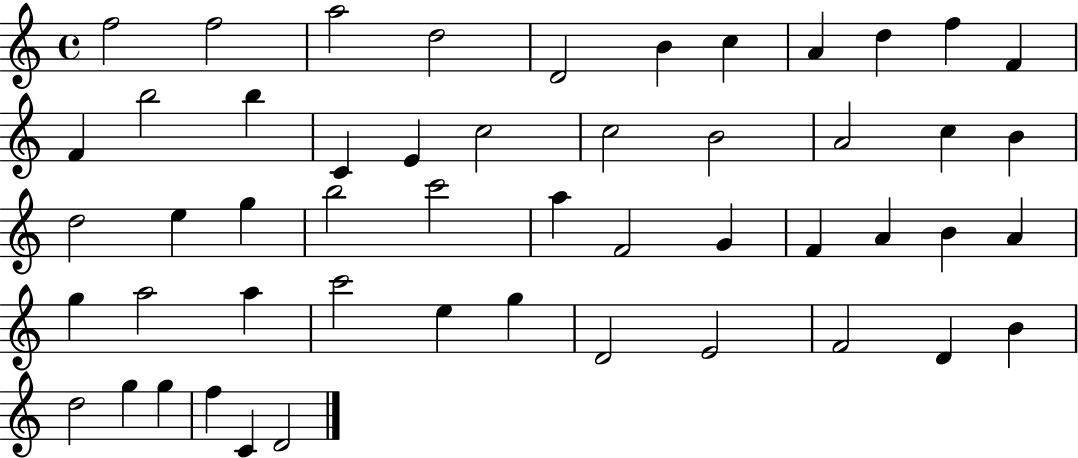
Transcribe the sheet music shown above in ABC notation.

X:1
T:
M:C
L:1/8
K:C
f4 f4 | a4 d4 | D4 B2 c2 | A2 d2 f2 F2 |
F2 b4 b2 | C2 E2 c4 | c4 B4 | A4 c2 B2 |
d4 e2 g2 | b4 c'4 | a2 F4 G2 | F2 A2 B2 A2 |
g2 a4 a2 | c'4 e2 g2 | D4 E4 | F4 D2 B2 |
d4 g2 g2 | f2 C2 D4 |]